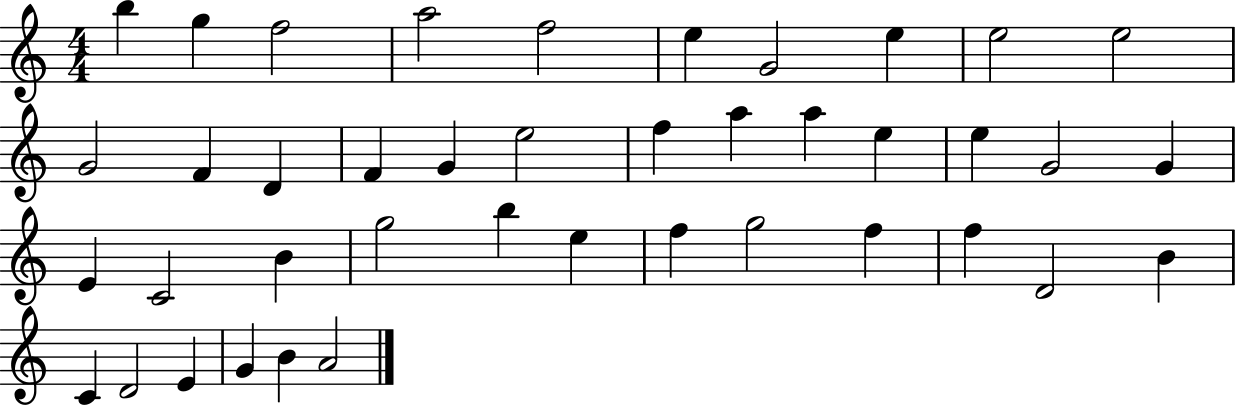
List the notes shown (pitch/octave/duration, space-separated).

B5/q G5/q F5/h A5/h F5/h E5/q G4/h E5/q E5/h E5/h G4/h F4/q D4/q F4/q G4/q E5/h F5/q A5/q A5/q E5/q E5/q G4/h G4/q E4/q C4/h B4/q G5/h B5/q E5/q F5/q G5/h F5/q F5/q D4/h B4/q C4/q D4/h E4/q G4/q B4/q A4/h